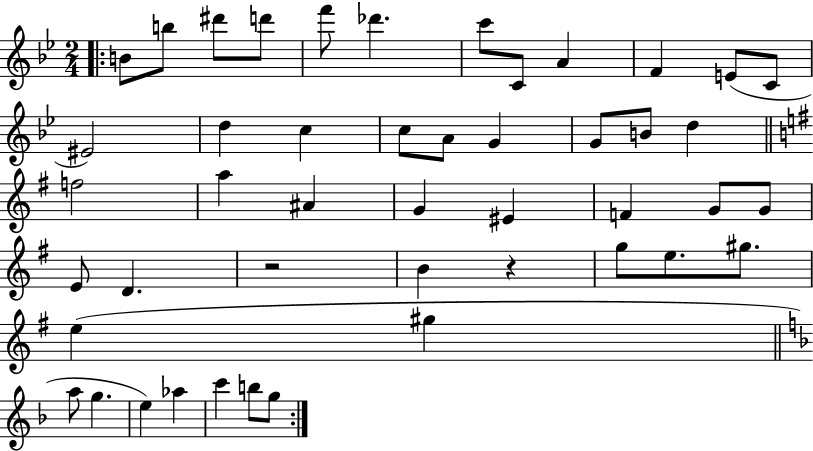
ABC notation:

X:1
T:
M:2/4
L:1/8
K:Bb
|: =B =b ^d' =d' | f' _d'3 | c' C A2 | F2 (=E C |
^E4) | d2 c2 | c A G2 | G =B d2 ||
K:Em
=f4 | a2 ^A2 | G2 ^E2 | =F2 G G |
E D3 | z4 | B2 z2 | g e3/2 ^g3/2 |
(e2 ^g2 ||
K:Dm
a g3 | e2) _a2 | c'2 =b g :|